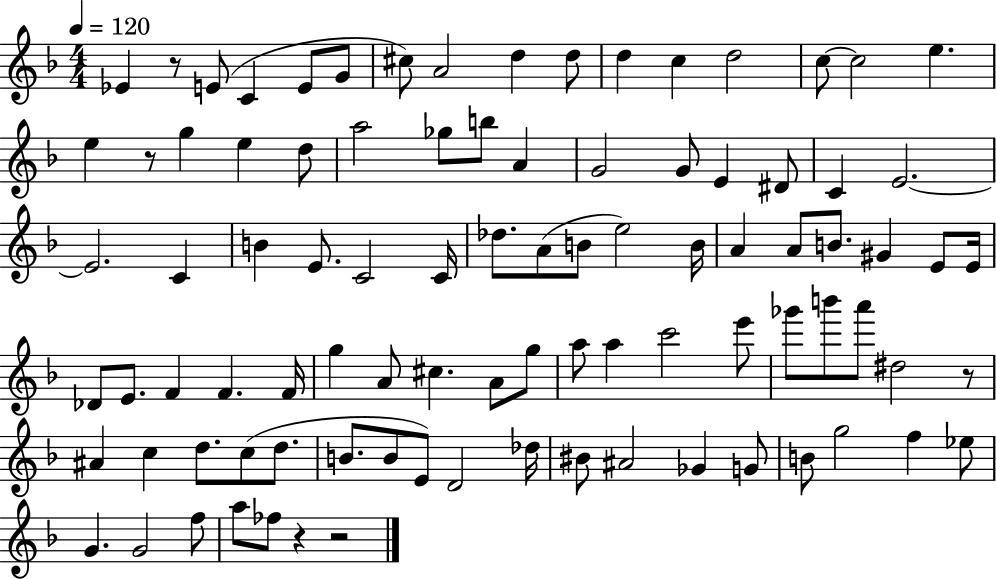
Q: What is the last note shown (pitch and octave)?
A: Fb5